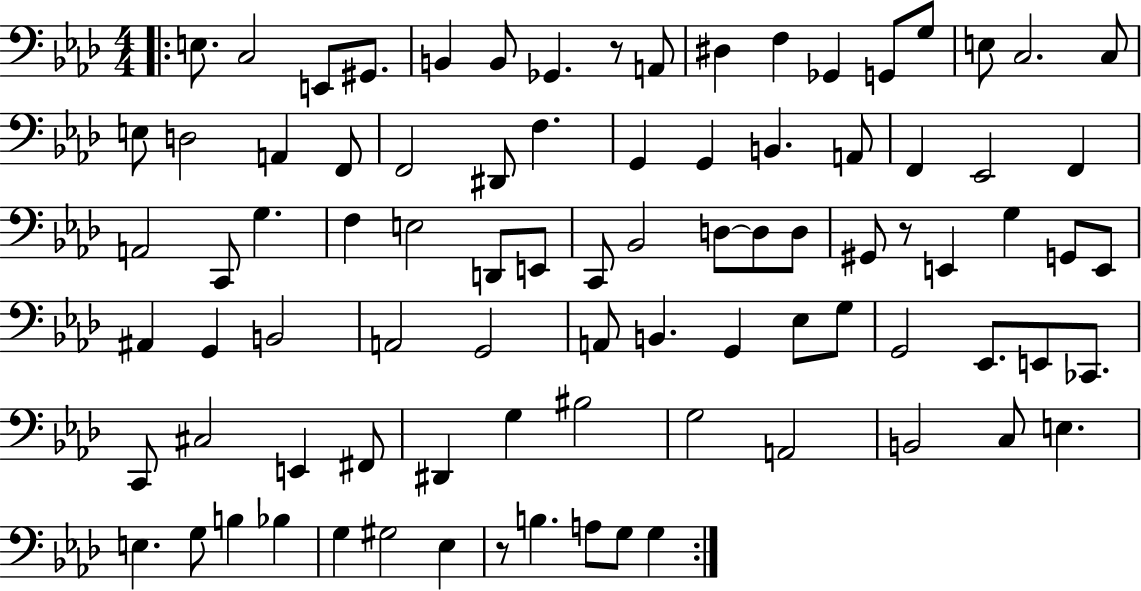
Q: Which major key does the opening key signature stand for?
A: Ab major